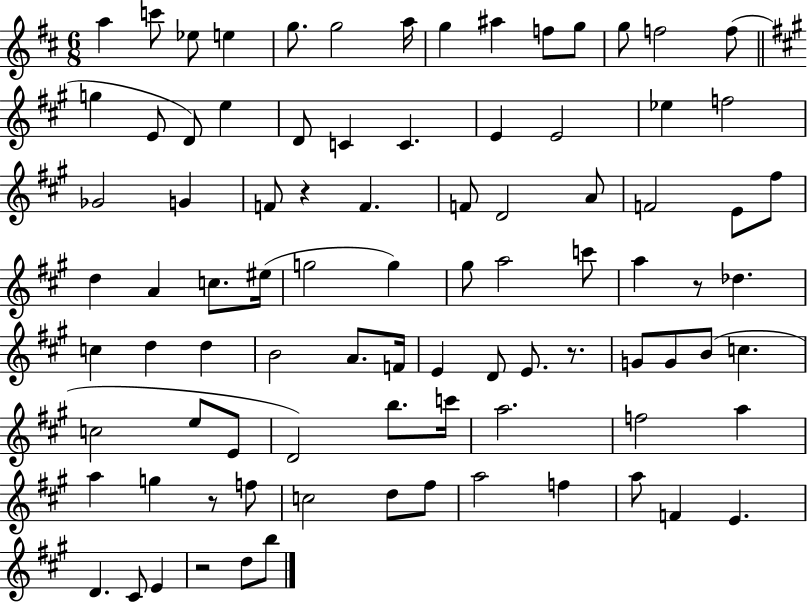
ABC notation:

X:1
T:
M:6/8
L:1/8
K:D
a2 =c' _e =e2 | g3/2 g4 a/2 | g2 ^a2 =f g | g =f4 (=f ||
K:A
=g2 E D) e2 | D =C2 =C3 | E2 E4 | _e2 =f4 |
_G4 =G2 | =F z2 =F3 | =F D4 A | =F4 E ^f |
d2 A2 =c3/2 (^e/2 | =g4 =g2) | g a4 =c' | a2 z _d3 |
=c2 d2 d2 | B4 A3/2 =F/2 | E2 D E3/2 z3/2 | =G =G (B =c3 |
=c4 e E | D4) b3/2 =c'/2 | a6 | =f4 a2 |
a2 =g2 z =f | =c4 d f | a4 =f2 | a =F2 E3 |
D3 C E2 | z4 d b |]